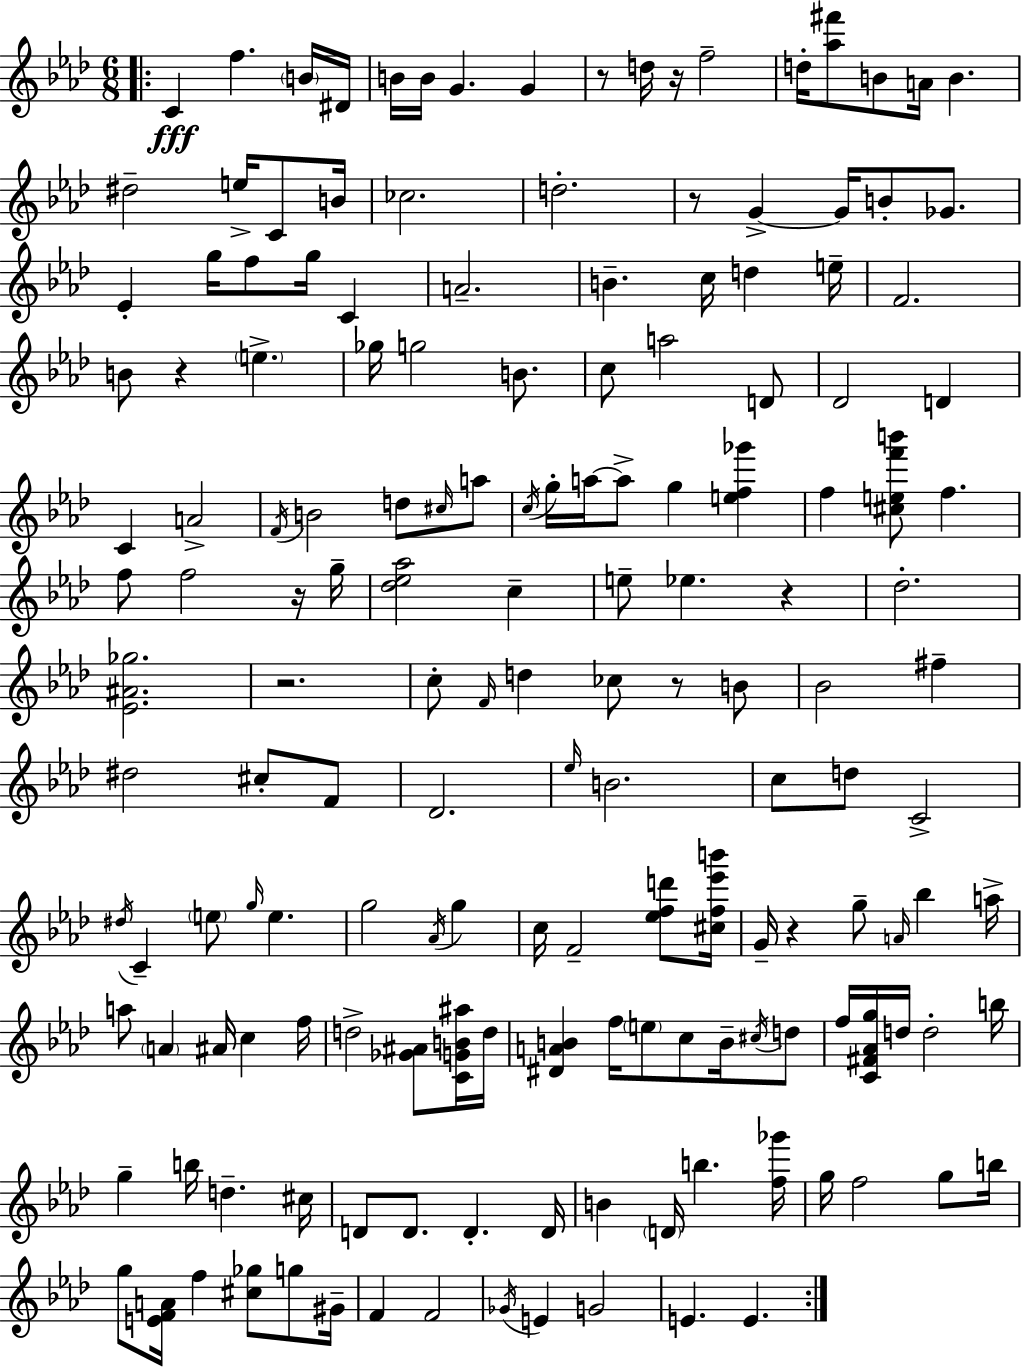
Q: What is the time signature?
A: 6/8